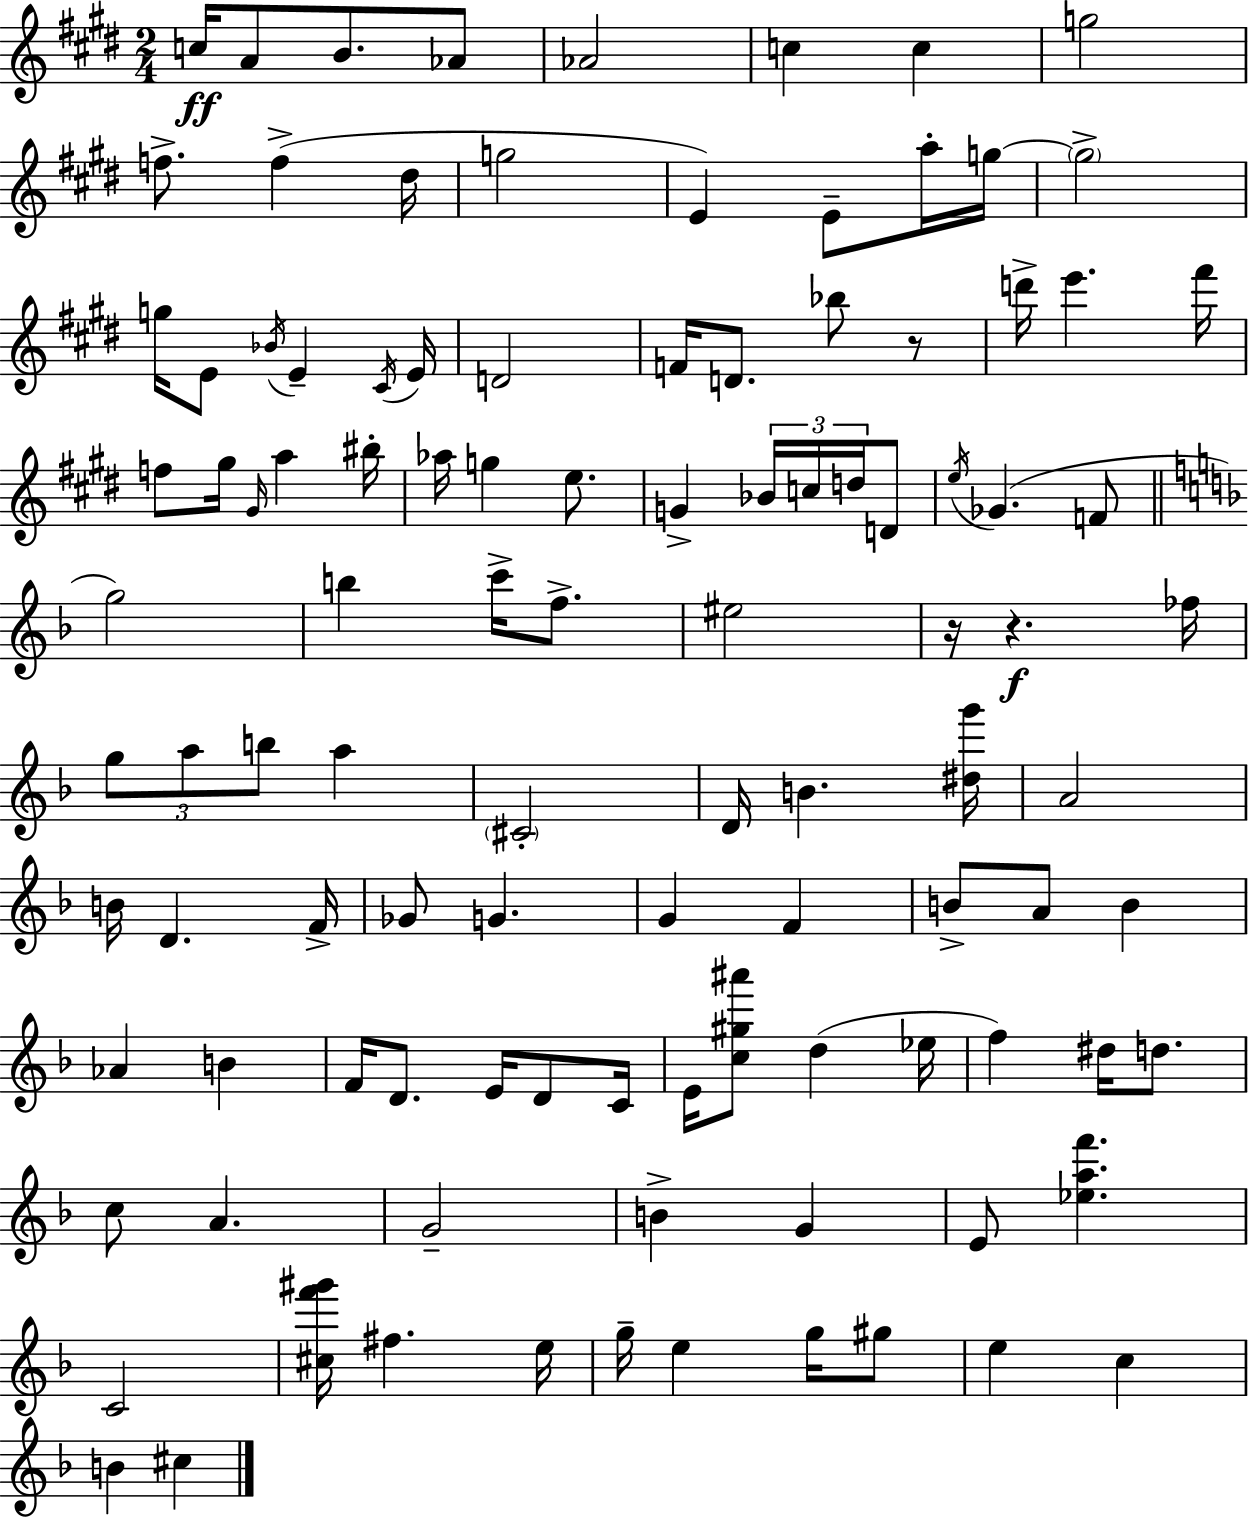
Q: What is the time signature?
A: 2/4